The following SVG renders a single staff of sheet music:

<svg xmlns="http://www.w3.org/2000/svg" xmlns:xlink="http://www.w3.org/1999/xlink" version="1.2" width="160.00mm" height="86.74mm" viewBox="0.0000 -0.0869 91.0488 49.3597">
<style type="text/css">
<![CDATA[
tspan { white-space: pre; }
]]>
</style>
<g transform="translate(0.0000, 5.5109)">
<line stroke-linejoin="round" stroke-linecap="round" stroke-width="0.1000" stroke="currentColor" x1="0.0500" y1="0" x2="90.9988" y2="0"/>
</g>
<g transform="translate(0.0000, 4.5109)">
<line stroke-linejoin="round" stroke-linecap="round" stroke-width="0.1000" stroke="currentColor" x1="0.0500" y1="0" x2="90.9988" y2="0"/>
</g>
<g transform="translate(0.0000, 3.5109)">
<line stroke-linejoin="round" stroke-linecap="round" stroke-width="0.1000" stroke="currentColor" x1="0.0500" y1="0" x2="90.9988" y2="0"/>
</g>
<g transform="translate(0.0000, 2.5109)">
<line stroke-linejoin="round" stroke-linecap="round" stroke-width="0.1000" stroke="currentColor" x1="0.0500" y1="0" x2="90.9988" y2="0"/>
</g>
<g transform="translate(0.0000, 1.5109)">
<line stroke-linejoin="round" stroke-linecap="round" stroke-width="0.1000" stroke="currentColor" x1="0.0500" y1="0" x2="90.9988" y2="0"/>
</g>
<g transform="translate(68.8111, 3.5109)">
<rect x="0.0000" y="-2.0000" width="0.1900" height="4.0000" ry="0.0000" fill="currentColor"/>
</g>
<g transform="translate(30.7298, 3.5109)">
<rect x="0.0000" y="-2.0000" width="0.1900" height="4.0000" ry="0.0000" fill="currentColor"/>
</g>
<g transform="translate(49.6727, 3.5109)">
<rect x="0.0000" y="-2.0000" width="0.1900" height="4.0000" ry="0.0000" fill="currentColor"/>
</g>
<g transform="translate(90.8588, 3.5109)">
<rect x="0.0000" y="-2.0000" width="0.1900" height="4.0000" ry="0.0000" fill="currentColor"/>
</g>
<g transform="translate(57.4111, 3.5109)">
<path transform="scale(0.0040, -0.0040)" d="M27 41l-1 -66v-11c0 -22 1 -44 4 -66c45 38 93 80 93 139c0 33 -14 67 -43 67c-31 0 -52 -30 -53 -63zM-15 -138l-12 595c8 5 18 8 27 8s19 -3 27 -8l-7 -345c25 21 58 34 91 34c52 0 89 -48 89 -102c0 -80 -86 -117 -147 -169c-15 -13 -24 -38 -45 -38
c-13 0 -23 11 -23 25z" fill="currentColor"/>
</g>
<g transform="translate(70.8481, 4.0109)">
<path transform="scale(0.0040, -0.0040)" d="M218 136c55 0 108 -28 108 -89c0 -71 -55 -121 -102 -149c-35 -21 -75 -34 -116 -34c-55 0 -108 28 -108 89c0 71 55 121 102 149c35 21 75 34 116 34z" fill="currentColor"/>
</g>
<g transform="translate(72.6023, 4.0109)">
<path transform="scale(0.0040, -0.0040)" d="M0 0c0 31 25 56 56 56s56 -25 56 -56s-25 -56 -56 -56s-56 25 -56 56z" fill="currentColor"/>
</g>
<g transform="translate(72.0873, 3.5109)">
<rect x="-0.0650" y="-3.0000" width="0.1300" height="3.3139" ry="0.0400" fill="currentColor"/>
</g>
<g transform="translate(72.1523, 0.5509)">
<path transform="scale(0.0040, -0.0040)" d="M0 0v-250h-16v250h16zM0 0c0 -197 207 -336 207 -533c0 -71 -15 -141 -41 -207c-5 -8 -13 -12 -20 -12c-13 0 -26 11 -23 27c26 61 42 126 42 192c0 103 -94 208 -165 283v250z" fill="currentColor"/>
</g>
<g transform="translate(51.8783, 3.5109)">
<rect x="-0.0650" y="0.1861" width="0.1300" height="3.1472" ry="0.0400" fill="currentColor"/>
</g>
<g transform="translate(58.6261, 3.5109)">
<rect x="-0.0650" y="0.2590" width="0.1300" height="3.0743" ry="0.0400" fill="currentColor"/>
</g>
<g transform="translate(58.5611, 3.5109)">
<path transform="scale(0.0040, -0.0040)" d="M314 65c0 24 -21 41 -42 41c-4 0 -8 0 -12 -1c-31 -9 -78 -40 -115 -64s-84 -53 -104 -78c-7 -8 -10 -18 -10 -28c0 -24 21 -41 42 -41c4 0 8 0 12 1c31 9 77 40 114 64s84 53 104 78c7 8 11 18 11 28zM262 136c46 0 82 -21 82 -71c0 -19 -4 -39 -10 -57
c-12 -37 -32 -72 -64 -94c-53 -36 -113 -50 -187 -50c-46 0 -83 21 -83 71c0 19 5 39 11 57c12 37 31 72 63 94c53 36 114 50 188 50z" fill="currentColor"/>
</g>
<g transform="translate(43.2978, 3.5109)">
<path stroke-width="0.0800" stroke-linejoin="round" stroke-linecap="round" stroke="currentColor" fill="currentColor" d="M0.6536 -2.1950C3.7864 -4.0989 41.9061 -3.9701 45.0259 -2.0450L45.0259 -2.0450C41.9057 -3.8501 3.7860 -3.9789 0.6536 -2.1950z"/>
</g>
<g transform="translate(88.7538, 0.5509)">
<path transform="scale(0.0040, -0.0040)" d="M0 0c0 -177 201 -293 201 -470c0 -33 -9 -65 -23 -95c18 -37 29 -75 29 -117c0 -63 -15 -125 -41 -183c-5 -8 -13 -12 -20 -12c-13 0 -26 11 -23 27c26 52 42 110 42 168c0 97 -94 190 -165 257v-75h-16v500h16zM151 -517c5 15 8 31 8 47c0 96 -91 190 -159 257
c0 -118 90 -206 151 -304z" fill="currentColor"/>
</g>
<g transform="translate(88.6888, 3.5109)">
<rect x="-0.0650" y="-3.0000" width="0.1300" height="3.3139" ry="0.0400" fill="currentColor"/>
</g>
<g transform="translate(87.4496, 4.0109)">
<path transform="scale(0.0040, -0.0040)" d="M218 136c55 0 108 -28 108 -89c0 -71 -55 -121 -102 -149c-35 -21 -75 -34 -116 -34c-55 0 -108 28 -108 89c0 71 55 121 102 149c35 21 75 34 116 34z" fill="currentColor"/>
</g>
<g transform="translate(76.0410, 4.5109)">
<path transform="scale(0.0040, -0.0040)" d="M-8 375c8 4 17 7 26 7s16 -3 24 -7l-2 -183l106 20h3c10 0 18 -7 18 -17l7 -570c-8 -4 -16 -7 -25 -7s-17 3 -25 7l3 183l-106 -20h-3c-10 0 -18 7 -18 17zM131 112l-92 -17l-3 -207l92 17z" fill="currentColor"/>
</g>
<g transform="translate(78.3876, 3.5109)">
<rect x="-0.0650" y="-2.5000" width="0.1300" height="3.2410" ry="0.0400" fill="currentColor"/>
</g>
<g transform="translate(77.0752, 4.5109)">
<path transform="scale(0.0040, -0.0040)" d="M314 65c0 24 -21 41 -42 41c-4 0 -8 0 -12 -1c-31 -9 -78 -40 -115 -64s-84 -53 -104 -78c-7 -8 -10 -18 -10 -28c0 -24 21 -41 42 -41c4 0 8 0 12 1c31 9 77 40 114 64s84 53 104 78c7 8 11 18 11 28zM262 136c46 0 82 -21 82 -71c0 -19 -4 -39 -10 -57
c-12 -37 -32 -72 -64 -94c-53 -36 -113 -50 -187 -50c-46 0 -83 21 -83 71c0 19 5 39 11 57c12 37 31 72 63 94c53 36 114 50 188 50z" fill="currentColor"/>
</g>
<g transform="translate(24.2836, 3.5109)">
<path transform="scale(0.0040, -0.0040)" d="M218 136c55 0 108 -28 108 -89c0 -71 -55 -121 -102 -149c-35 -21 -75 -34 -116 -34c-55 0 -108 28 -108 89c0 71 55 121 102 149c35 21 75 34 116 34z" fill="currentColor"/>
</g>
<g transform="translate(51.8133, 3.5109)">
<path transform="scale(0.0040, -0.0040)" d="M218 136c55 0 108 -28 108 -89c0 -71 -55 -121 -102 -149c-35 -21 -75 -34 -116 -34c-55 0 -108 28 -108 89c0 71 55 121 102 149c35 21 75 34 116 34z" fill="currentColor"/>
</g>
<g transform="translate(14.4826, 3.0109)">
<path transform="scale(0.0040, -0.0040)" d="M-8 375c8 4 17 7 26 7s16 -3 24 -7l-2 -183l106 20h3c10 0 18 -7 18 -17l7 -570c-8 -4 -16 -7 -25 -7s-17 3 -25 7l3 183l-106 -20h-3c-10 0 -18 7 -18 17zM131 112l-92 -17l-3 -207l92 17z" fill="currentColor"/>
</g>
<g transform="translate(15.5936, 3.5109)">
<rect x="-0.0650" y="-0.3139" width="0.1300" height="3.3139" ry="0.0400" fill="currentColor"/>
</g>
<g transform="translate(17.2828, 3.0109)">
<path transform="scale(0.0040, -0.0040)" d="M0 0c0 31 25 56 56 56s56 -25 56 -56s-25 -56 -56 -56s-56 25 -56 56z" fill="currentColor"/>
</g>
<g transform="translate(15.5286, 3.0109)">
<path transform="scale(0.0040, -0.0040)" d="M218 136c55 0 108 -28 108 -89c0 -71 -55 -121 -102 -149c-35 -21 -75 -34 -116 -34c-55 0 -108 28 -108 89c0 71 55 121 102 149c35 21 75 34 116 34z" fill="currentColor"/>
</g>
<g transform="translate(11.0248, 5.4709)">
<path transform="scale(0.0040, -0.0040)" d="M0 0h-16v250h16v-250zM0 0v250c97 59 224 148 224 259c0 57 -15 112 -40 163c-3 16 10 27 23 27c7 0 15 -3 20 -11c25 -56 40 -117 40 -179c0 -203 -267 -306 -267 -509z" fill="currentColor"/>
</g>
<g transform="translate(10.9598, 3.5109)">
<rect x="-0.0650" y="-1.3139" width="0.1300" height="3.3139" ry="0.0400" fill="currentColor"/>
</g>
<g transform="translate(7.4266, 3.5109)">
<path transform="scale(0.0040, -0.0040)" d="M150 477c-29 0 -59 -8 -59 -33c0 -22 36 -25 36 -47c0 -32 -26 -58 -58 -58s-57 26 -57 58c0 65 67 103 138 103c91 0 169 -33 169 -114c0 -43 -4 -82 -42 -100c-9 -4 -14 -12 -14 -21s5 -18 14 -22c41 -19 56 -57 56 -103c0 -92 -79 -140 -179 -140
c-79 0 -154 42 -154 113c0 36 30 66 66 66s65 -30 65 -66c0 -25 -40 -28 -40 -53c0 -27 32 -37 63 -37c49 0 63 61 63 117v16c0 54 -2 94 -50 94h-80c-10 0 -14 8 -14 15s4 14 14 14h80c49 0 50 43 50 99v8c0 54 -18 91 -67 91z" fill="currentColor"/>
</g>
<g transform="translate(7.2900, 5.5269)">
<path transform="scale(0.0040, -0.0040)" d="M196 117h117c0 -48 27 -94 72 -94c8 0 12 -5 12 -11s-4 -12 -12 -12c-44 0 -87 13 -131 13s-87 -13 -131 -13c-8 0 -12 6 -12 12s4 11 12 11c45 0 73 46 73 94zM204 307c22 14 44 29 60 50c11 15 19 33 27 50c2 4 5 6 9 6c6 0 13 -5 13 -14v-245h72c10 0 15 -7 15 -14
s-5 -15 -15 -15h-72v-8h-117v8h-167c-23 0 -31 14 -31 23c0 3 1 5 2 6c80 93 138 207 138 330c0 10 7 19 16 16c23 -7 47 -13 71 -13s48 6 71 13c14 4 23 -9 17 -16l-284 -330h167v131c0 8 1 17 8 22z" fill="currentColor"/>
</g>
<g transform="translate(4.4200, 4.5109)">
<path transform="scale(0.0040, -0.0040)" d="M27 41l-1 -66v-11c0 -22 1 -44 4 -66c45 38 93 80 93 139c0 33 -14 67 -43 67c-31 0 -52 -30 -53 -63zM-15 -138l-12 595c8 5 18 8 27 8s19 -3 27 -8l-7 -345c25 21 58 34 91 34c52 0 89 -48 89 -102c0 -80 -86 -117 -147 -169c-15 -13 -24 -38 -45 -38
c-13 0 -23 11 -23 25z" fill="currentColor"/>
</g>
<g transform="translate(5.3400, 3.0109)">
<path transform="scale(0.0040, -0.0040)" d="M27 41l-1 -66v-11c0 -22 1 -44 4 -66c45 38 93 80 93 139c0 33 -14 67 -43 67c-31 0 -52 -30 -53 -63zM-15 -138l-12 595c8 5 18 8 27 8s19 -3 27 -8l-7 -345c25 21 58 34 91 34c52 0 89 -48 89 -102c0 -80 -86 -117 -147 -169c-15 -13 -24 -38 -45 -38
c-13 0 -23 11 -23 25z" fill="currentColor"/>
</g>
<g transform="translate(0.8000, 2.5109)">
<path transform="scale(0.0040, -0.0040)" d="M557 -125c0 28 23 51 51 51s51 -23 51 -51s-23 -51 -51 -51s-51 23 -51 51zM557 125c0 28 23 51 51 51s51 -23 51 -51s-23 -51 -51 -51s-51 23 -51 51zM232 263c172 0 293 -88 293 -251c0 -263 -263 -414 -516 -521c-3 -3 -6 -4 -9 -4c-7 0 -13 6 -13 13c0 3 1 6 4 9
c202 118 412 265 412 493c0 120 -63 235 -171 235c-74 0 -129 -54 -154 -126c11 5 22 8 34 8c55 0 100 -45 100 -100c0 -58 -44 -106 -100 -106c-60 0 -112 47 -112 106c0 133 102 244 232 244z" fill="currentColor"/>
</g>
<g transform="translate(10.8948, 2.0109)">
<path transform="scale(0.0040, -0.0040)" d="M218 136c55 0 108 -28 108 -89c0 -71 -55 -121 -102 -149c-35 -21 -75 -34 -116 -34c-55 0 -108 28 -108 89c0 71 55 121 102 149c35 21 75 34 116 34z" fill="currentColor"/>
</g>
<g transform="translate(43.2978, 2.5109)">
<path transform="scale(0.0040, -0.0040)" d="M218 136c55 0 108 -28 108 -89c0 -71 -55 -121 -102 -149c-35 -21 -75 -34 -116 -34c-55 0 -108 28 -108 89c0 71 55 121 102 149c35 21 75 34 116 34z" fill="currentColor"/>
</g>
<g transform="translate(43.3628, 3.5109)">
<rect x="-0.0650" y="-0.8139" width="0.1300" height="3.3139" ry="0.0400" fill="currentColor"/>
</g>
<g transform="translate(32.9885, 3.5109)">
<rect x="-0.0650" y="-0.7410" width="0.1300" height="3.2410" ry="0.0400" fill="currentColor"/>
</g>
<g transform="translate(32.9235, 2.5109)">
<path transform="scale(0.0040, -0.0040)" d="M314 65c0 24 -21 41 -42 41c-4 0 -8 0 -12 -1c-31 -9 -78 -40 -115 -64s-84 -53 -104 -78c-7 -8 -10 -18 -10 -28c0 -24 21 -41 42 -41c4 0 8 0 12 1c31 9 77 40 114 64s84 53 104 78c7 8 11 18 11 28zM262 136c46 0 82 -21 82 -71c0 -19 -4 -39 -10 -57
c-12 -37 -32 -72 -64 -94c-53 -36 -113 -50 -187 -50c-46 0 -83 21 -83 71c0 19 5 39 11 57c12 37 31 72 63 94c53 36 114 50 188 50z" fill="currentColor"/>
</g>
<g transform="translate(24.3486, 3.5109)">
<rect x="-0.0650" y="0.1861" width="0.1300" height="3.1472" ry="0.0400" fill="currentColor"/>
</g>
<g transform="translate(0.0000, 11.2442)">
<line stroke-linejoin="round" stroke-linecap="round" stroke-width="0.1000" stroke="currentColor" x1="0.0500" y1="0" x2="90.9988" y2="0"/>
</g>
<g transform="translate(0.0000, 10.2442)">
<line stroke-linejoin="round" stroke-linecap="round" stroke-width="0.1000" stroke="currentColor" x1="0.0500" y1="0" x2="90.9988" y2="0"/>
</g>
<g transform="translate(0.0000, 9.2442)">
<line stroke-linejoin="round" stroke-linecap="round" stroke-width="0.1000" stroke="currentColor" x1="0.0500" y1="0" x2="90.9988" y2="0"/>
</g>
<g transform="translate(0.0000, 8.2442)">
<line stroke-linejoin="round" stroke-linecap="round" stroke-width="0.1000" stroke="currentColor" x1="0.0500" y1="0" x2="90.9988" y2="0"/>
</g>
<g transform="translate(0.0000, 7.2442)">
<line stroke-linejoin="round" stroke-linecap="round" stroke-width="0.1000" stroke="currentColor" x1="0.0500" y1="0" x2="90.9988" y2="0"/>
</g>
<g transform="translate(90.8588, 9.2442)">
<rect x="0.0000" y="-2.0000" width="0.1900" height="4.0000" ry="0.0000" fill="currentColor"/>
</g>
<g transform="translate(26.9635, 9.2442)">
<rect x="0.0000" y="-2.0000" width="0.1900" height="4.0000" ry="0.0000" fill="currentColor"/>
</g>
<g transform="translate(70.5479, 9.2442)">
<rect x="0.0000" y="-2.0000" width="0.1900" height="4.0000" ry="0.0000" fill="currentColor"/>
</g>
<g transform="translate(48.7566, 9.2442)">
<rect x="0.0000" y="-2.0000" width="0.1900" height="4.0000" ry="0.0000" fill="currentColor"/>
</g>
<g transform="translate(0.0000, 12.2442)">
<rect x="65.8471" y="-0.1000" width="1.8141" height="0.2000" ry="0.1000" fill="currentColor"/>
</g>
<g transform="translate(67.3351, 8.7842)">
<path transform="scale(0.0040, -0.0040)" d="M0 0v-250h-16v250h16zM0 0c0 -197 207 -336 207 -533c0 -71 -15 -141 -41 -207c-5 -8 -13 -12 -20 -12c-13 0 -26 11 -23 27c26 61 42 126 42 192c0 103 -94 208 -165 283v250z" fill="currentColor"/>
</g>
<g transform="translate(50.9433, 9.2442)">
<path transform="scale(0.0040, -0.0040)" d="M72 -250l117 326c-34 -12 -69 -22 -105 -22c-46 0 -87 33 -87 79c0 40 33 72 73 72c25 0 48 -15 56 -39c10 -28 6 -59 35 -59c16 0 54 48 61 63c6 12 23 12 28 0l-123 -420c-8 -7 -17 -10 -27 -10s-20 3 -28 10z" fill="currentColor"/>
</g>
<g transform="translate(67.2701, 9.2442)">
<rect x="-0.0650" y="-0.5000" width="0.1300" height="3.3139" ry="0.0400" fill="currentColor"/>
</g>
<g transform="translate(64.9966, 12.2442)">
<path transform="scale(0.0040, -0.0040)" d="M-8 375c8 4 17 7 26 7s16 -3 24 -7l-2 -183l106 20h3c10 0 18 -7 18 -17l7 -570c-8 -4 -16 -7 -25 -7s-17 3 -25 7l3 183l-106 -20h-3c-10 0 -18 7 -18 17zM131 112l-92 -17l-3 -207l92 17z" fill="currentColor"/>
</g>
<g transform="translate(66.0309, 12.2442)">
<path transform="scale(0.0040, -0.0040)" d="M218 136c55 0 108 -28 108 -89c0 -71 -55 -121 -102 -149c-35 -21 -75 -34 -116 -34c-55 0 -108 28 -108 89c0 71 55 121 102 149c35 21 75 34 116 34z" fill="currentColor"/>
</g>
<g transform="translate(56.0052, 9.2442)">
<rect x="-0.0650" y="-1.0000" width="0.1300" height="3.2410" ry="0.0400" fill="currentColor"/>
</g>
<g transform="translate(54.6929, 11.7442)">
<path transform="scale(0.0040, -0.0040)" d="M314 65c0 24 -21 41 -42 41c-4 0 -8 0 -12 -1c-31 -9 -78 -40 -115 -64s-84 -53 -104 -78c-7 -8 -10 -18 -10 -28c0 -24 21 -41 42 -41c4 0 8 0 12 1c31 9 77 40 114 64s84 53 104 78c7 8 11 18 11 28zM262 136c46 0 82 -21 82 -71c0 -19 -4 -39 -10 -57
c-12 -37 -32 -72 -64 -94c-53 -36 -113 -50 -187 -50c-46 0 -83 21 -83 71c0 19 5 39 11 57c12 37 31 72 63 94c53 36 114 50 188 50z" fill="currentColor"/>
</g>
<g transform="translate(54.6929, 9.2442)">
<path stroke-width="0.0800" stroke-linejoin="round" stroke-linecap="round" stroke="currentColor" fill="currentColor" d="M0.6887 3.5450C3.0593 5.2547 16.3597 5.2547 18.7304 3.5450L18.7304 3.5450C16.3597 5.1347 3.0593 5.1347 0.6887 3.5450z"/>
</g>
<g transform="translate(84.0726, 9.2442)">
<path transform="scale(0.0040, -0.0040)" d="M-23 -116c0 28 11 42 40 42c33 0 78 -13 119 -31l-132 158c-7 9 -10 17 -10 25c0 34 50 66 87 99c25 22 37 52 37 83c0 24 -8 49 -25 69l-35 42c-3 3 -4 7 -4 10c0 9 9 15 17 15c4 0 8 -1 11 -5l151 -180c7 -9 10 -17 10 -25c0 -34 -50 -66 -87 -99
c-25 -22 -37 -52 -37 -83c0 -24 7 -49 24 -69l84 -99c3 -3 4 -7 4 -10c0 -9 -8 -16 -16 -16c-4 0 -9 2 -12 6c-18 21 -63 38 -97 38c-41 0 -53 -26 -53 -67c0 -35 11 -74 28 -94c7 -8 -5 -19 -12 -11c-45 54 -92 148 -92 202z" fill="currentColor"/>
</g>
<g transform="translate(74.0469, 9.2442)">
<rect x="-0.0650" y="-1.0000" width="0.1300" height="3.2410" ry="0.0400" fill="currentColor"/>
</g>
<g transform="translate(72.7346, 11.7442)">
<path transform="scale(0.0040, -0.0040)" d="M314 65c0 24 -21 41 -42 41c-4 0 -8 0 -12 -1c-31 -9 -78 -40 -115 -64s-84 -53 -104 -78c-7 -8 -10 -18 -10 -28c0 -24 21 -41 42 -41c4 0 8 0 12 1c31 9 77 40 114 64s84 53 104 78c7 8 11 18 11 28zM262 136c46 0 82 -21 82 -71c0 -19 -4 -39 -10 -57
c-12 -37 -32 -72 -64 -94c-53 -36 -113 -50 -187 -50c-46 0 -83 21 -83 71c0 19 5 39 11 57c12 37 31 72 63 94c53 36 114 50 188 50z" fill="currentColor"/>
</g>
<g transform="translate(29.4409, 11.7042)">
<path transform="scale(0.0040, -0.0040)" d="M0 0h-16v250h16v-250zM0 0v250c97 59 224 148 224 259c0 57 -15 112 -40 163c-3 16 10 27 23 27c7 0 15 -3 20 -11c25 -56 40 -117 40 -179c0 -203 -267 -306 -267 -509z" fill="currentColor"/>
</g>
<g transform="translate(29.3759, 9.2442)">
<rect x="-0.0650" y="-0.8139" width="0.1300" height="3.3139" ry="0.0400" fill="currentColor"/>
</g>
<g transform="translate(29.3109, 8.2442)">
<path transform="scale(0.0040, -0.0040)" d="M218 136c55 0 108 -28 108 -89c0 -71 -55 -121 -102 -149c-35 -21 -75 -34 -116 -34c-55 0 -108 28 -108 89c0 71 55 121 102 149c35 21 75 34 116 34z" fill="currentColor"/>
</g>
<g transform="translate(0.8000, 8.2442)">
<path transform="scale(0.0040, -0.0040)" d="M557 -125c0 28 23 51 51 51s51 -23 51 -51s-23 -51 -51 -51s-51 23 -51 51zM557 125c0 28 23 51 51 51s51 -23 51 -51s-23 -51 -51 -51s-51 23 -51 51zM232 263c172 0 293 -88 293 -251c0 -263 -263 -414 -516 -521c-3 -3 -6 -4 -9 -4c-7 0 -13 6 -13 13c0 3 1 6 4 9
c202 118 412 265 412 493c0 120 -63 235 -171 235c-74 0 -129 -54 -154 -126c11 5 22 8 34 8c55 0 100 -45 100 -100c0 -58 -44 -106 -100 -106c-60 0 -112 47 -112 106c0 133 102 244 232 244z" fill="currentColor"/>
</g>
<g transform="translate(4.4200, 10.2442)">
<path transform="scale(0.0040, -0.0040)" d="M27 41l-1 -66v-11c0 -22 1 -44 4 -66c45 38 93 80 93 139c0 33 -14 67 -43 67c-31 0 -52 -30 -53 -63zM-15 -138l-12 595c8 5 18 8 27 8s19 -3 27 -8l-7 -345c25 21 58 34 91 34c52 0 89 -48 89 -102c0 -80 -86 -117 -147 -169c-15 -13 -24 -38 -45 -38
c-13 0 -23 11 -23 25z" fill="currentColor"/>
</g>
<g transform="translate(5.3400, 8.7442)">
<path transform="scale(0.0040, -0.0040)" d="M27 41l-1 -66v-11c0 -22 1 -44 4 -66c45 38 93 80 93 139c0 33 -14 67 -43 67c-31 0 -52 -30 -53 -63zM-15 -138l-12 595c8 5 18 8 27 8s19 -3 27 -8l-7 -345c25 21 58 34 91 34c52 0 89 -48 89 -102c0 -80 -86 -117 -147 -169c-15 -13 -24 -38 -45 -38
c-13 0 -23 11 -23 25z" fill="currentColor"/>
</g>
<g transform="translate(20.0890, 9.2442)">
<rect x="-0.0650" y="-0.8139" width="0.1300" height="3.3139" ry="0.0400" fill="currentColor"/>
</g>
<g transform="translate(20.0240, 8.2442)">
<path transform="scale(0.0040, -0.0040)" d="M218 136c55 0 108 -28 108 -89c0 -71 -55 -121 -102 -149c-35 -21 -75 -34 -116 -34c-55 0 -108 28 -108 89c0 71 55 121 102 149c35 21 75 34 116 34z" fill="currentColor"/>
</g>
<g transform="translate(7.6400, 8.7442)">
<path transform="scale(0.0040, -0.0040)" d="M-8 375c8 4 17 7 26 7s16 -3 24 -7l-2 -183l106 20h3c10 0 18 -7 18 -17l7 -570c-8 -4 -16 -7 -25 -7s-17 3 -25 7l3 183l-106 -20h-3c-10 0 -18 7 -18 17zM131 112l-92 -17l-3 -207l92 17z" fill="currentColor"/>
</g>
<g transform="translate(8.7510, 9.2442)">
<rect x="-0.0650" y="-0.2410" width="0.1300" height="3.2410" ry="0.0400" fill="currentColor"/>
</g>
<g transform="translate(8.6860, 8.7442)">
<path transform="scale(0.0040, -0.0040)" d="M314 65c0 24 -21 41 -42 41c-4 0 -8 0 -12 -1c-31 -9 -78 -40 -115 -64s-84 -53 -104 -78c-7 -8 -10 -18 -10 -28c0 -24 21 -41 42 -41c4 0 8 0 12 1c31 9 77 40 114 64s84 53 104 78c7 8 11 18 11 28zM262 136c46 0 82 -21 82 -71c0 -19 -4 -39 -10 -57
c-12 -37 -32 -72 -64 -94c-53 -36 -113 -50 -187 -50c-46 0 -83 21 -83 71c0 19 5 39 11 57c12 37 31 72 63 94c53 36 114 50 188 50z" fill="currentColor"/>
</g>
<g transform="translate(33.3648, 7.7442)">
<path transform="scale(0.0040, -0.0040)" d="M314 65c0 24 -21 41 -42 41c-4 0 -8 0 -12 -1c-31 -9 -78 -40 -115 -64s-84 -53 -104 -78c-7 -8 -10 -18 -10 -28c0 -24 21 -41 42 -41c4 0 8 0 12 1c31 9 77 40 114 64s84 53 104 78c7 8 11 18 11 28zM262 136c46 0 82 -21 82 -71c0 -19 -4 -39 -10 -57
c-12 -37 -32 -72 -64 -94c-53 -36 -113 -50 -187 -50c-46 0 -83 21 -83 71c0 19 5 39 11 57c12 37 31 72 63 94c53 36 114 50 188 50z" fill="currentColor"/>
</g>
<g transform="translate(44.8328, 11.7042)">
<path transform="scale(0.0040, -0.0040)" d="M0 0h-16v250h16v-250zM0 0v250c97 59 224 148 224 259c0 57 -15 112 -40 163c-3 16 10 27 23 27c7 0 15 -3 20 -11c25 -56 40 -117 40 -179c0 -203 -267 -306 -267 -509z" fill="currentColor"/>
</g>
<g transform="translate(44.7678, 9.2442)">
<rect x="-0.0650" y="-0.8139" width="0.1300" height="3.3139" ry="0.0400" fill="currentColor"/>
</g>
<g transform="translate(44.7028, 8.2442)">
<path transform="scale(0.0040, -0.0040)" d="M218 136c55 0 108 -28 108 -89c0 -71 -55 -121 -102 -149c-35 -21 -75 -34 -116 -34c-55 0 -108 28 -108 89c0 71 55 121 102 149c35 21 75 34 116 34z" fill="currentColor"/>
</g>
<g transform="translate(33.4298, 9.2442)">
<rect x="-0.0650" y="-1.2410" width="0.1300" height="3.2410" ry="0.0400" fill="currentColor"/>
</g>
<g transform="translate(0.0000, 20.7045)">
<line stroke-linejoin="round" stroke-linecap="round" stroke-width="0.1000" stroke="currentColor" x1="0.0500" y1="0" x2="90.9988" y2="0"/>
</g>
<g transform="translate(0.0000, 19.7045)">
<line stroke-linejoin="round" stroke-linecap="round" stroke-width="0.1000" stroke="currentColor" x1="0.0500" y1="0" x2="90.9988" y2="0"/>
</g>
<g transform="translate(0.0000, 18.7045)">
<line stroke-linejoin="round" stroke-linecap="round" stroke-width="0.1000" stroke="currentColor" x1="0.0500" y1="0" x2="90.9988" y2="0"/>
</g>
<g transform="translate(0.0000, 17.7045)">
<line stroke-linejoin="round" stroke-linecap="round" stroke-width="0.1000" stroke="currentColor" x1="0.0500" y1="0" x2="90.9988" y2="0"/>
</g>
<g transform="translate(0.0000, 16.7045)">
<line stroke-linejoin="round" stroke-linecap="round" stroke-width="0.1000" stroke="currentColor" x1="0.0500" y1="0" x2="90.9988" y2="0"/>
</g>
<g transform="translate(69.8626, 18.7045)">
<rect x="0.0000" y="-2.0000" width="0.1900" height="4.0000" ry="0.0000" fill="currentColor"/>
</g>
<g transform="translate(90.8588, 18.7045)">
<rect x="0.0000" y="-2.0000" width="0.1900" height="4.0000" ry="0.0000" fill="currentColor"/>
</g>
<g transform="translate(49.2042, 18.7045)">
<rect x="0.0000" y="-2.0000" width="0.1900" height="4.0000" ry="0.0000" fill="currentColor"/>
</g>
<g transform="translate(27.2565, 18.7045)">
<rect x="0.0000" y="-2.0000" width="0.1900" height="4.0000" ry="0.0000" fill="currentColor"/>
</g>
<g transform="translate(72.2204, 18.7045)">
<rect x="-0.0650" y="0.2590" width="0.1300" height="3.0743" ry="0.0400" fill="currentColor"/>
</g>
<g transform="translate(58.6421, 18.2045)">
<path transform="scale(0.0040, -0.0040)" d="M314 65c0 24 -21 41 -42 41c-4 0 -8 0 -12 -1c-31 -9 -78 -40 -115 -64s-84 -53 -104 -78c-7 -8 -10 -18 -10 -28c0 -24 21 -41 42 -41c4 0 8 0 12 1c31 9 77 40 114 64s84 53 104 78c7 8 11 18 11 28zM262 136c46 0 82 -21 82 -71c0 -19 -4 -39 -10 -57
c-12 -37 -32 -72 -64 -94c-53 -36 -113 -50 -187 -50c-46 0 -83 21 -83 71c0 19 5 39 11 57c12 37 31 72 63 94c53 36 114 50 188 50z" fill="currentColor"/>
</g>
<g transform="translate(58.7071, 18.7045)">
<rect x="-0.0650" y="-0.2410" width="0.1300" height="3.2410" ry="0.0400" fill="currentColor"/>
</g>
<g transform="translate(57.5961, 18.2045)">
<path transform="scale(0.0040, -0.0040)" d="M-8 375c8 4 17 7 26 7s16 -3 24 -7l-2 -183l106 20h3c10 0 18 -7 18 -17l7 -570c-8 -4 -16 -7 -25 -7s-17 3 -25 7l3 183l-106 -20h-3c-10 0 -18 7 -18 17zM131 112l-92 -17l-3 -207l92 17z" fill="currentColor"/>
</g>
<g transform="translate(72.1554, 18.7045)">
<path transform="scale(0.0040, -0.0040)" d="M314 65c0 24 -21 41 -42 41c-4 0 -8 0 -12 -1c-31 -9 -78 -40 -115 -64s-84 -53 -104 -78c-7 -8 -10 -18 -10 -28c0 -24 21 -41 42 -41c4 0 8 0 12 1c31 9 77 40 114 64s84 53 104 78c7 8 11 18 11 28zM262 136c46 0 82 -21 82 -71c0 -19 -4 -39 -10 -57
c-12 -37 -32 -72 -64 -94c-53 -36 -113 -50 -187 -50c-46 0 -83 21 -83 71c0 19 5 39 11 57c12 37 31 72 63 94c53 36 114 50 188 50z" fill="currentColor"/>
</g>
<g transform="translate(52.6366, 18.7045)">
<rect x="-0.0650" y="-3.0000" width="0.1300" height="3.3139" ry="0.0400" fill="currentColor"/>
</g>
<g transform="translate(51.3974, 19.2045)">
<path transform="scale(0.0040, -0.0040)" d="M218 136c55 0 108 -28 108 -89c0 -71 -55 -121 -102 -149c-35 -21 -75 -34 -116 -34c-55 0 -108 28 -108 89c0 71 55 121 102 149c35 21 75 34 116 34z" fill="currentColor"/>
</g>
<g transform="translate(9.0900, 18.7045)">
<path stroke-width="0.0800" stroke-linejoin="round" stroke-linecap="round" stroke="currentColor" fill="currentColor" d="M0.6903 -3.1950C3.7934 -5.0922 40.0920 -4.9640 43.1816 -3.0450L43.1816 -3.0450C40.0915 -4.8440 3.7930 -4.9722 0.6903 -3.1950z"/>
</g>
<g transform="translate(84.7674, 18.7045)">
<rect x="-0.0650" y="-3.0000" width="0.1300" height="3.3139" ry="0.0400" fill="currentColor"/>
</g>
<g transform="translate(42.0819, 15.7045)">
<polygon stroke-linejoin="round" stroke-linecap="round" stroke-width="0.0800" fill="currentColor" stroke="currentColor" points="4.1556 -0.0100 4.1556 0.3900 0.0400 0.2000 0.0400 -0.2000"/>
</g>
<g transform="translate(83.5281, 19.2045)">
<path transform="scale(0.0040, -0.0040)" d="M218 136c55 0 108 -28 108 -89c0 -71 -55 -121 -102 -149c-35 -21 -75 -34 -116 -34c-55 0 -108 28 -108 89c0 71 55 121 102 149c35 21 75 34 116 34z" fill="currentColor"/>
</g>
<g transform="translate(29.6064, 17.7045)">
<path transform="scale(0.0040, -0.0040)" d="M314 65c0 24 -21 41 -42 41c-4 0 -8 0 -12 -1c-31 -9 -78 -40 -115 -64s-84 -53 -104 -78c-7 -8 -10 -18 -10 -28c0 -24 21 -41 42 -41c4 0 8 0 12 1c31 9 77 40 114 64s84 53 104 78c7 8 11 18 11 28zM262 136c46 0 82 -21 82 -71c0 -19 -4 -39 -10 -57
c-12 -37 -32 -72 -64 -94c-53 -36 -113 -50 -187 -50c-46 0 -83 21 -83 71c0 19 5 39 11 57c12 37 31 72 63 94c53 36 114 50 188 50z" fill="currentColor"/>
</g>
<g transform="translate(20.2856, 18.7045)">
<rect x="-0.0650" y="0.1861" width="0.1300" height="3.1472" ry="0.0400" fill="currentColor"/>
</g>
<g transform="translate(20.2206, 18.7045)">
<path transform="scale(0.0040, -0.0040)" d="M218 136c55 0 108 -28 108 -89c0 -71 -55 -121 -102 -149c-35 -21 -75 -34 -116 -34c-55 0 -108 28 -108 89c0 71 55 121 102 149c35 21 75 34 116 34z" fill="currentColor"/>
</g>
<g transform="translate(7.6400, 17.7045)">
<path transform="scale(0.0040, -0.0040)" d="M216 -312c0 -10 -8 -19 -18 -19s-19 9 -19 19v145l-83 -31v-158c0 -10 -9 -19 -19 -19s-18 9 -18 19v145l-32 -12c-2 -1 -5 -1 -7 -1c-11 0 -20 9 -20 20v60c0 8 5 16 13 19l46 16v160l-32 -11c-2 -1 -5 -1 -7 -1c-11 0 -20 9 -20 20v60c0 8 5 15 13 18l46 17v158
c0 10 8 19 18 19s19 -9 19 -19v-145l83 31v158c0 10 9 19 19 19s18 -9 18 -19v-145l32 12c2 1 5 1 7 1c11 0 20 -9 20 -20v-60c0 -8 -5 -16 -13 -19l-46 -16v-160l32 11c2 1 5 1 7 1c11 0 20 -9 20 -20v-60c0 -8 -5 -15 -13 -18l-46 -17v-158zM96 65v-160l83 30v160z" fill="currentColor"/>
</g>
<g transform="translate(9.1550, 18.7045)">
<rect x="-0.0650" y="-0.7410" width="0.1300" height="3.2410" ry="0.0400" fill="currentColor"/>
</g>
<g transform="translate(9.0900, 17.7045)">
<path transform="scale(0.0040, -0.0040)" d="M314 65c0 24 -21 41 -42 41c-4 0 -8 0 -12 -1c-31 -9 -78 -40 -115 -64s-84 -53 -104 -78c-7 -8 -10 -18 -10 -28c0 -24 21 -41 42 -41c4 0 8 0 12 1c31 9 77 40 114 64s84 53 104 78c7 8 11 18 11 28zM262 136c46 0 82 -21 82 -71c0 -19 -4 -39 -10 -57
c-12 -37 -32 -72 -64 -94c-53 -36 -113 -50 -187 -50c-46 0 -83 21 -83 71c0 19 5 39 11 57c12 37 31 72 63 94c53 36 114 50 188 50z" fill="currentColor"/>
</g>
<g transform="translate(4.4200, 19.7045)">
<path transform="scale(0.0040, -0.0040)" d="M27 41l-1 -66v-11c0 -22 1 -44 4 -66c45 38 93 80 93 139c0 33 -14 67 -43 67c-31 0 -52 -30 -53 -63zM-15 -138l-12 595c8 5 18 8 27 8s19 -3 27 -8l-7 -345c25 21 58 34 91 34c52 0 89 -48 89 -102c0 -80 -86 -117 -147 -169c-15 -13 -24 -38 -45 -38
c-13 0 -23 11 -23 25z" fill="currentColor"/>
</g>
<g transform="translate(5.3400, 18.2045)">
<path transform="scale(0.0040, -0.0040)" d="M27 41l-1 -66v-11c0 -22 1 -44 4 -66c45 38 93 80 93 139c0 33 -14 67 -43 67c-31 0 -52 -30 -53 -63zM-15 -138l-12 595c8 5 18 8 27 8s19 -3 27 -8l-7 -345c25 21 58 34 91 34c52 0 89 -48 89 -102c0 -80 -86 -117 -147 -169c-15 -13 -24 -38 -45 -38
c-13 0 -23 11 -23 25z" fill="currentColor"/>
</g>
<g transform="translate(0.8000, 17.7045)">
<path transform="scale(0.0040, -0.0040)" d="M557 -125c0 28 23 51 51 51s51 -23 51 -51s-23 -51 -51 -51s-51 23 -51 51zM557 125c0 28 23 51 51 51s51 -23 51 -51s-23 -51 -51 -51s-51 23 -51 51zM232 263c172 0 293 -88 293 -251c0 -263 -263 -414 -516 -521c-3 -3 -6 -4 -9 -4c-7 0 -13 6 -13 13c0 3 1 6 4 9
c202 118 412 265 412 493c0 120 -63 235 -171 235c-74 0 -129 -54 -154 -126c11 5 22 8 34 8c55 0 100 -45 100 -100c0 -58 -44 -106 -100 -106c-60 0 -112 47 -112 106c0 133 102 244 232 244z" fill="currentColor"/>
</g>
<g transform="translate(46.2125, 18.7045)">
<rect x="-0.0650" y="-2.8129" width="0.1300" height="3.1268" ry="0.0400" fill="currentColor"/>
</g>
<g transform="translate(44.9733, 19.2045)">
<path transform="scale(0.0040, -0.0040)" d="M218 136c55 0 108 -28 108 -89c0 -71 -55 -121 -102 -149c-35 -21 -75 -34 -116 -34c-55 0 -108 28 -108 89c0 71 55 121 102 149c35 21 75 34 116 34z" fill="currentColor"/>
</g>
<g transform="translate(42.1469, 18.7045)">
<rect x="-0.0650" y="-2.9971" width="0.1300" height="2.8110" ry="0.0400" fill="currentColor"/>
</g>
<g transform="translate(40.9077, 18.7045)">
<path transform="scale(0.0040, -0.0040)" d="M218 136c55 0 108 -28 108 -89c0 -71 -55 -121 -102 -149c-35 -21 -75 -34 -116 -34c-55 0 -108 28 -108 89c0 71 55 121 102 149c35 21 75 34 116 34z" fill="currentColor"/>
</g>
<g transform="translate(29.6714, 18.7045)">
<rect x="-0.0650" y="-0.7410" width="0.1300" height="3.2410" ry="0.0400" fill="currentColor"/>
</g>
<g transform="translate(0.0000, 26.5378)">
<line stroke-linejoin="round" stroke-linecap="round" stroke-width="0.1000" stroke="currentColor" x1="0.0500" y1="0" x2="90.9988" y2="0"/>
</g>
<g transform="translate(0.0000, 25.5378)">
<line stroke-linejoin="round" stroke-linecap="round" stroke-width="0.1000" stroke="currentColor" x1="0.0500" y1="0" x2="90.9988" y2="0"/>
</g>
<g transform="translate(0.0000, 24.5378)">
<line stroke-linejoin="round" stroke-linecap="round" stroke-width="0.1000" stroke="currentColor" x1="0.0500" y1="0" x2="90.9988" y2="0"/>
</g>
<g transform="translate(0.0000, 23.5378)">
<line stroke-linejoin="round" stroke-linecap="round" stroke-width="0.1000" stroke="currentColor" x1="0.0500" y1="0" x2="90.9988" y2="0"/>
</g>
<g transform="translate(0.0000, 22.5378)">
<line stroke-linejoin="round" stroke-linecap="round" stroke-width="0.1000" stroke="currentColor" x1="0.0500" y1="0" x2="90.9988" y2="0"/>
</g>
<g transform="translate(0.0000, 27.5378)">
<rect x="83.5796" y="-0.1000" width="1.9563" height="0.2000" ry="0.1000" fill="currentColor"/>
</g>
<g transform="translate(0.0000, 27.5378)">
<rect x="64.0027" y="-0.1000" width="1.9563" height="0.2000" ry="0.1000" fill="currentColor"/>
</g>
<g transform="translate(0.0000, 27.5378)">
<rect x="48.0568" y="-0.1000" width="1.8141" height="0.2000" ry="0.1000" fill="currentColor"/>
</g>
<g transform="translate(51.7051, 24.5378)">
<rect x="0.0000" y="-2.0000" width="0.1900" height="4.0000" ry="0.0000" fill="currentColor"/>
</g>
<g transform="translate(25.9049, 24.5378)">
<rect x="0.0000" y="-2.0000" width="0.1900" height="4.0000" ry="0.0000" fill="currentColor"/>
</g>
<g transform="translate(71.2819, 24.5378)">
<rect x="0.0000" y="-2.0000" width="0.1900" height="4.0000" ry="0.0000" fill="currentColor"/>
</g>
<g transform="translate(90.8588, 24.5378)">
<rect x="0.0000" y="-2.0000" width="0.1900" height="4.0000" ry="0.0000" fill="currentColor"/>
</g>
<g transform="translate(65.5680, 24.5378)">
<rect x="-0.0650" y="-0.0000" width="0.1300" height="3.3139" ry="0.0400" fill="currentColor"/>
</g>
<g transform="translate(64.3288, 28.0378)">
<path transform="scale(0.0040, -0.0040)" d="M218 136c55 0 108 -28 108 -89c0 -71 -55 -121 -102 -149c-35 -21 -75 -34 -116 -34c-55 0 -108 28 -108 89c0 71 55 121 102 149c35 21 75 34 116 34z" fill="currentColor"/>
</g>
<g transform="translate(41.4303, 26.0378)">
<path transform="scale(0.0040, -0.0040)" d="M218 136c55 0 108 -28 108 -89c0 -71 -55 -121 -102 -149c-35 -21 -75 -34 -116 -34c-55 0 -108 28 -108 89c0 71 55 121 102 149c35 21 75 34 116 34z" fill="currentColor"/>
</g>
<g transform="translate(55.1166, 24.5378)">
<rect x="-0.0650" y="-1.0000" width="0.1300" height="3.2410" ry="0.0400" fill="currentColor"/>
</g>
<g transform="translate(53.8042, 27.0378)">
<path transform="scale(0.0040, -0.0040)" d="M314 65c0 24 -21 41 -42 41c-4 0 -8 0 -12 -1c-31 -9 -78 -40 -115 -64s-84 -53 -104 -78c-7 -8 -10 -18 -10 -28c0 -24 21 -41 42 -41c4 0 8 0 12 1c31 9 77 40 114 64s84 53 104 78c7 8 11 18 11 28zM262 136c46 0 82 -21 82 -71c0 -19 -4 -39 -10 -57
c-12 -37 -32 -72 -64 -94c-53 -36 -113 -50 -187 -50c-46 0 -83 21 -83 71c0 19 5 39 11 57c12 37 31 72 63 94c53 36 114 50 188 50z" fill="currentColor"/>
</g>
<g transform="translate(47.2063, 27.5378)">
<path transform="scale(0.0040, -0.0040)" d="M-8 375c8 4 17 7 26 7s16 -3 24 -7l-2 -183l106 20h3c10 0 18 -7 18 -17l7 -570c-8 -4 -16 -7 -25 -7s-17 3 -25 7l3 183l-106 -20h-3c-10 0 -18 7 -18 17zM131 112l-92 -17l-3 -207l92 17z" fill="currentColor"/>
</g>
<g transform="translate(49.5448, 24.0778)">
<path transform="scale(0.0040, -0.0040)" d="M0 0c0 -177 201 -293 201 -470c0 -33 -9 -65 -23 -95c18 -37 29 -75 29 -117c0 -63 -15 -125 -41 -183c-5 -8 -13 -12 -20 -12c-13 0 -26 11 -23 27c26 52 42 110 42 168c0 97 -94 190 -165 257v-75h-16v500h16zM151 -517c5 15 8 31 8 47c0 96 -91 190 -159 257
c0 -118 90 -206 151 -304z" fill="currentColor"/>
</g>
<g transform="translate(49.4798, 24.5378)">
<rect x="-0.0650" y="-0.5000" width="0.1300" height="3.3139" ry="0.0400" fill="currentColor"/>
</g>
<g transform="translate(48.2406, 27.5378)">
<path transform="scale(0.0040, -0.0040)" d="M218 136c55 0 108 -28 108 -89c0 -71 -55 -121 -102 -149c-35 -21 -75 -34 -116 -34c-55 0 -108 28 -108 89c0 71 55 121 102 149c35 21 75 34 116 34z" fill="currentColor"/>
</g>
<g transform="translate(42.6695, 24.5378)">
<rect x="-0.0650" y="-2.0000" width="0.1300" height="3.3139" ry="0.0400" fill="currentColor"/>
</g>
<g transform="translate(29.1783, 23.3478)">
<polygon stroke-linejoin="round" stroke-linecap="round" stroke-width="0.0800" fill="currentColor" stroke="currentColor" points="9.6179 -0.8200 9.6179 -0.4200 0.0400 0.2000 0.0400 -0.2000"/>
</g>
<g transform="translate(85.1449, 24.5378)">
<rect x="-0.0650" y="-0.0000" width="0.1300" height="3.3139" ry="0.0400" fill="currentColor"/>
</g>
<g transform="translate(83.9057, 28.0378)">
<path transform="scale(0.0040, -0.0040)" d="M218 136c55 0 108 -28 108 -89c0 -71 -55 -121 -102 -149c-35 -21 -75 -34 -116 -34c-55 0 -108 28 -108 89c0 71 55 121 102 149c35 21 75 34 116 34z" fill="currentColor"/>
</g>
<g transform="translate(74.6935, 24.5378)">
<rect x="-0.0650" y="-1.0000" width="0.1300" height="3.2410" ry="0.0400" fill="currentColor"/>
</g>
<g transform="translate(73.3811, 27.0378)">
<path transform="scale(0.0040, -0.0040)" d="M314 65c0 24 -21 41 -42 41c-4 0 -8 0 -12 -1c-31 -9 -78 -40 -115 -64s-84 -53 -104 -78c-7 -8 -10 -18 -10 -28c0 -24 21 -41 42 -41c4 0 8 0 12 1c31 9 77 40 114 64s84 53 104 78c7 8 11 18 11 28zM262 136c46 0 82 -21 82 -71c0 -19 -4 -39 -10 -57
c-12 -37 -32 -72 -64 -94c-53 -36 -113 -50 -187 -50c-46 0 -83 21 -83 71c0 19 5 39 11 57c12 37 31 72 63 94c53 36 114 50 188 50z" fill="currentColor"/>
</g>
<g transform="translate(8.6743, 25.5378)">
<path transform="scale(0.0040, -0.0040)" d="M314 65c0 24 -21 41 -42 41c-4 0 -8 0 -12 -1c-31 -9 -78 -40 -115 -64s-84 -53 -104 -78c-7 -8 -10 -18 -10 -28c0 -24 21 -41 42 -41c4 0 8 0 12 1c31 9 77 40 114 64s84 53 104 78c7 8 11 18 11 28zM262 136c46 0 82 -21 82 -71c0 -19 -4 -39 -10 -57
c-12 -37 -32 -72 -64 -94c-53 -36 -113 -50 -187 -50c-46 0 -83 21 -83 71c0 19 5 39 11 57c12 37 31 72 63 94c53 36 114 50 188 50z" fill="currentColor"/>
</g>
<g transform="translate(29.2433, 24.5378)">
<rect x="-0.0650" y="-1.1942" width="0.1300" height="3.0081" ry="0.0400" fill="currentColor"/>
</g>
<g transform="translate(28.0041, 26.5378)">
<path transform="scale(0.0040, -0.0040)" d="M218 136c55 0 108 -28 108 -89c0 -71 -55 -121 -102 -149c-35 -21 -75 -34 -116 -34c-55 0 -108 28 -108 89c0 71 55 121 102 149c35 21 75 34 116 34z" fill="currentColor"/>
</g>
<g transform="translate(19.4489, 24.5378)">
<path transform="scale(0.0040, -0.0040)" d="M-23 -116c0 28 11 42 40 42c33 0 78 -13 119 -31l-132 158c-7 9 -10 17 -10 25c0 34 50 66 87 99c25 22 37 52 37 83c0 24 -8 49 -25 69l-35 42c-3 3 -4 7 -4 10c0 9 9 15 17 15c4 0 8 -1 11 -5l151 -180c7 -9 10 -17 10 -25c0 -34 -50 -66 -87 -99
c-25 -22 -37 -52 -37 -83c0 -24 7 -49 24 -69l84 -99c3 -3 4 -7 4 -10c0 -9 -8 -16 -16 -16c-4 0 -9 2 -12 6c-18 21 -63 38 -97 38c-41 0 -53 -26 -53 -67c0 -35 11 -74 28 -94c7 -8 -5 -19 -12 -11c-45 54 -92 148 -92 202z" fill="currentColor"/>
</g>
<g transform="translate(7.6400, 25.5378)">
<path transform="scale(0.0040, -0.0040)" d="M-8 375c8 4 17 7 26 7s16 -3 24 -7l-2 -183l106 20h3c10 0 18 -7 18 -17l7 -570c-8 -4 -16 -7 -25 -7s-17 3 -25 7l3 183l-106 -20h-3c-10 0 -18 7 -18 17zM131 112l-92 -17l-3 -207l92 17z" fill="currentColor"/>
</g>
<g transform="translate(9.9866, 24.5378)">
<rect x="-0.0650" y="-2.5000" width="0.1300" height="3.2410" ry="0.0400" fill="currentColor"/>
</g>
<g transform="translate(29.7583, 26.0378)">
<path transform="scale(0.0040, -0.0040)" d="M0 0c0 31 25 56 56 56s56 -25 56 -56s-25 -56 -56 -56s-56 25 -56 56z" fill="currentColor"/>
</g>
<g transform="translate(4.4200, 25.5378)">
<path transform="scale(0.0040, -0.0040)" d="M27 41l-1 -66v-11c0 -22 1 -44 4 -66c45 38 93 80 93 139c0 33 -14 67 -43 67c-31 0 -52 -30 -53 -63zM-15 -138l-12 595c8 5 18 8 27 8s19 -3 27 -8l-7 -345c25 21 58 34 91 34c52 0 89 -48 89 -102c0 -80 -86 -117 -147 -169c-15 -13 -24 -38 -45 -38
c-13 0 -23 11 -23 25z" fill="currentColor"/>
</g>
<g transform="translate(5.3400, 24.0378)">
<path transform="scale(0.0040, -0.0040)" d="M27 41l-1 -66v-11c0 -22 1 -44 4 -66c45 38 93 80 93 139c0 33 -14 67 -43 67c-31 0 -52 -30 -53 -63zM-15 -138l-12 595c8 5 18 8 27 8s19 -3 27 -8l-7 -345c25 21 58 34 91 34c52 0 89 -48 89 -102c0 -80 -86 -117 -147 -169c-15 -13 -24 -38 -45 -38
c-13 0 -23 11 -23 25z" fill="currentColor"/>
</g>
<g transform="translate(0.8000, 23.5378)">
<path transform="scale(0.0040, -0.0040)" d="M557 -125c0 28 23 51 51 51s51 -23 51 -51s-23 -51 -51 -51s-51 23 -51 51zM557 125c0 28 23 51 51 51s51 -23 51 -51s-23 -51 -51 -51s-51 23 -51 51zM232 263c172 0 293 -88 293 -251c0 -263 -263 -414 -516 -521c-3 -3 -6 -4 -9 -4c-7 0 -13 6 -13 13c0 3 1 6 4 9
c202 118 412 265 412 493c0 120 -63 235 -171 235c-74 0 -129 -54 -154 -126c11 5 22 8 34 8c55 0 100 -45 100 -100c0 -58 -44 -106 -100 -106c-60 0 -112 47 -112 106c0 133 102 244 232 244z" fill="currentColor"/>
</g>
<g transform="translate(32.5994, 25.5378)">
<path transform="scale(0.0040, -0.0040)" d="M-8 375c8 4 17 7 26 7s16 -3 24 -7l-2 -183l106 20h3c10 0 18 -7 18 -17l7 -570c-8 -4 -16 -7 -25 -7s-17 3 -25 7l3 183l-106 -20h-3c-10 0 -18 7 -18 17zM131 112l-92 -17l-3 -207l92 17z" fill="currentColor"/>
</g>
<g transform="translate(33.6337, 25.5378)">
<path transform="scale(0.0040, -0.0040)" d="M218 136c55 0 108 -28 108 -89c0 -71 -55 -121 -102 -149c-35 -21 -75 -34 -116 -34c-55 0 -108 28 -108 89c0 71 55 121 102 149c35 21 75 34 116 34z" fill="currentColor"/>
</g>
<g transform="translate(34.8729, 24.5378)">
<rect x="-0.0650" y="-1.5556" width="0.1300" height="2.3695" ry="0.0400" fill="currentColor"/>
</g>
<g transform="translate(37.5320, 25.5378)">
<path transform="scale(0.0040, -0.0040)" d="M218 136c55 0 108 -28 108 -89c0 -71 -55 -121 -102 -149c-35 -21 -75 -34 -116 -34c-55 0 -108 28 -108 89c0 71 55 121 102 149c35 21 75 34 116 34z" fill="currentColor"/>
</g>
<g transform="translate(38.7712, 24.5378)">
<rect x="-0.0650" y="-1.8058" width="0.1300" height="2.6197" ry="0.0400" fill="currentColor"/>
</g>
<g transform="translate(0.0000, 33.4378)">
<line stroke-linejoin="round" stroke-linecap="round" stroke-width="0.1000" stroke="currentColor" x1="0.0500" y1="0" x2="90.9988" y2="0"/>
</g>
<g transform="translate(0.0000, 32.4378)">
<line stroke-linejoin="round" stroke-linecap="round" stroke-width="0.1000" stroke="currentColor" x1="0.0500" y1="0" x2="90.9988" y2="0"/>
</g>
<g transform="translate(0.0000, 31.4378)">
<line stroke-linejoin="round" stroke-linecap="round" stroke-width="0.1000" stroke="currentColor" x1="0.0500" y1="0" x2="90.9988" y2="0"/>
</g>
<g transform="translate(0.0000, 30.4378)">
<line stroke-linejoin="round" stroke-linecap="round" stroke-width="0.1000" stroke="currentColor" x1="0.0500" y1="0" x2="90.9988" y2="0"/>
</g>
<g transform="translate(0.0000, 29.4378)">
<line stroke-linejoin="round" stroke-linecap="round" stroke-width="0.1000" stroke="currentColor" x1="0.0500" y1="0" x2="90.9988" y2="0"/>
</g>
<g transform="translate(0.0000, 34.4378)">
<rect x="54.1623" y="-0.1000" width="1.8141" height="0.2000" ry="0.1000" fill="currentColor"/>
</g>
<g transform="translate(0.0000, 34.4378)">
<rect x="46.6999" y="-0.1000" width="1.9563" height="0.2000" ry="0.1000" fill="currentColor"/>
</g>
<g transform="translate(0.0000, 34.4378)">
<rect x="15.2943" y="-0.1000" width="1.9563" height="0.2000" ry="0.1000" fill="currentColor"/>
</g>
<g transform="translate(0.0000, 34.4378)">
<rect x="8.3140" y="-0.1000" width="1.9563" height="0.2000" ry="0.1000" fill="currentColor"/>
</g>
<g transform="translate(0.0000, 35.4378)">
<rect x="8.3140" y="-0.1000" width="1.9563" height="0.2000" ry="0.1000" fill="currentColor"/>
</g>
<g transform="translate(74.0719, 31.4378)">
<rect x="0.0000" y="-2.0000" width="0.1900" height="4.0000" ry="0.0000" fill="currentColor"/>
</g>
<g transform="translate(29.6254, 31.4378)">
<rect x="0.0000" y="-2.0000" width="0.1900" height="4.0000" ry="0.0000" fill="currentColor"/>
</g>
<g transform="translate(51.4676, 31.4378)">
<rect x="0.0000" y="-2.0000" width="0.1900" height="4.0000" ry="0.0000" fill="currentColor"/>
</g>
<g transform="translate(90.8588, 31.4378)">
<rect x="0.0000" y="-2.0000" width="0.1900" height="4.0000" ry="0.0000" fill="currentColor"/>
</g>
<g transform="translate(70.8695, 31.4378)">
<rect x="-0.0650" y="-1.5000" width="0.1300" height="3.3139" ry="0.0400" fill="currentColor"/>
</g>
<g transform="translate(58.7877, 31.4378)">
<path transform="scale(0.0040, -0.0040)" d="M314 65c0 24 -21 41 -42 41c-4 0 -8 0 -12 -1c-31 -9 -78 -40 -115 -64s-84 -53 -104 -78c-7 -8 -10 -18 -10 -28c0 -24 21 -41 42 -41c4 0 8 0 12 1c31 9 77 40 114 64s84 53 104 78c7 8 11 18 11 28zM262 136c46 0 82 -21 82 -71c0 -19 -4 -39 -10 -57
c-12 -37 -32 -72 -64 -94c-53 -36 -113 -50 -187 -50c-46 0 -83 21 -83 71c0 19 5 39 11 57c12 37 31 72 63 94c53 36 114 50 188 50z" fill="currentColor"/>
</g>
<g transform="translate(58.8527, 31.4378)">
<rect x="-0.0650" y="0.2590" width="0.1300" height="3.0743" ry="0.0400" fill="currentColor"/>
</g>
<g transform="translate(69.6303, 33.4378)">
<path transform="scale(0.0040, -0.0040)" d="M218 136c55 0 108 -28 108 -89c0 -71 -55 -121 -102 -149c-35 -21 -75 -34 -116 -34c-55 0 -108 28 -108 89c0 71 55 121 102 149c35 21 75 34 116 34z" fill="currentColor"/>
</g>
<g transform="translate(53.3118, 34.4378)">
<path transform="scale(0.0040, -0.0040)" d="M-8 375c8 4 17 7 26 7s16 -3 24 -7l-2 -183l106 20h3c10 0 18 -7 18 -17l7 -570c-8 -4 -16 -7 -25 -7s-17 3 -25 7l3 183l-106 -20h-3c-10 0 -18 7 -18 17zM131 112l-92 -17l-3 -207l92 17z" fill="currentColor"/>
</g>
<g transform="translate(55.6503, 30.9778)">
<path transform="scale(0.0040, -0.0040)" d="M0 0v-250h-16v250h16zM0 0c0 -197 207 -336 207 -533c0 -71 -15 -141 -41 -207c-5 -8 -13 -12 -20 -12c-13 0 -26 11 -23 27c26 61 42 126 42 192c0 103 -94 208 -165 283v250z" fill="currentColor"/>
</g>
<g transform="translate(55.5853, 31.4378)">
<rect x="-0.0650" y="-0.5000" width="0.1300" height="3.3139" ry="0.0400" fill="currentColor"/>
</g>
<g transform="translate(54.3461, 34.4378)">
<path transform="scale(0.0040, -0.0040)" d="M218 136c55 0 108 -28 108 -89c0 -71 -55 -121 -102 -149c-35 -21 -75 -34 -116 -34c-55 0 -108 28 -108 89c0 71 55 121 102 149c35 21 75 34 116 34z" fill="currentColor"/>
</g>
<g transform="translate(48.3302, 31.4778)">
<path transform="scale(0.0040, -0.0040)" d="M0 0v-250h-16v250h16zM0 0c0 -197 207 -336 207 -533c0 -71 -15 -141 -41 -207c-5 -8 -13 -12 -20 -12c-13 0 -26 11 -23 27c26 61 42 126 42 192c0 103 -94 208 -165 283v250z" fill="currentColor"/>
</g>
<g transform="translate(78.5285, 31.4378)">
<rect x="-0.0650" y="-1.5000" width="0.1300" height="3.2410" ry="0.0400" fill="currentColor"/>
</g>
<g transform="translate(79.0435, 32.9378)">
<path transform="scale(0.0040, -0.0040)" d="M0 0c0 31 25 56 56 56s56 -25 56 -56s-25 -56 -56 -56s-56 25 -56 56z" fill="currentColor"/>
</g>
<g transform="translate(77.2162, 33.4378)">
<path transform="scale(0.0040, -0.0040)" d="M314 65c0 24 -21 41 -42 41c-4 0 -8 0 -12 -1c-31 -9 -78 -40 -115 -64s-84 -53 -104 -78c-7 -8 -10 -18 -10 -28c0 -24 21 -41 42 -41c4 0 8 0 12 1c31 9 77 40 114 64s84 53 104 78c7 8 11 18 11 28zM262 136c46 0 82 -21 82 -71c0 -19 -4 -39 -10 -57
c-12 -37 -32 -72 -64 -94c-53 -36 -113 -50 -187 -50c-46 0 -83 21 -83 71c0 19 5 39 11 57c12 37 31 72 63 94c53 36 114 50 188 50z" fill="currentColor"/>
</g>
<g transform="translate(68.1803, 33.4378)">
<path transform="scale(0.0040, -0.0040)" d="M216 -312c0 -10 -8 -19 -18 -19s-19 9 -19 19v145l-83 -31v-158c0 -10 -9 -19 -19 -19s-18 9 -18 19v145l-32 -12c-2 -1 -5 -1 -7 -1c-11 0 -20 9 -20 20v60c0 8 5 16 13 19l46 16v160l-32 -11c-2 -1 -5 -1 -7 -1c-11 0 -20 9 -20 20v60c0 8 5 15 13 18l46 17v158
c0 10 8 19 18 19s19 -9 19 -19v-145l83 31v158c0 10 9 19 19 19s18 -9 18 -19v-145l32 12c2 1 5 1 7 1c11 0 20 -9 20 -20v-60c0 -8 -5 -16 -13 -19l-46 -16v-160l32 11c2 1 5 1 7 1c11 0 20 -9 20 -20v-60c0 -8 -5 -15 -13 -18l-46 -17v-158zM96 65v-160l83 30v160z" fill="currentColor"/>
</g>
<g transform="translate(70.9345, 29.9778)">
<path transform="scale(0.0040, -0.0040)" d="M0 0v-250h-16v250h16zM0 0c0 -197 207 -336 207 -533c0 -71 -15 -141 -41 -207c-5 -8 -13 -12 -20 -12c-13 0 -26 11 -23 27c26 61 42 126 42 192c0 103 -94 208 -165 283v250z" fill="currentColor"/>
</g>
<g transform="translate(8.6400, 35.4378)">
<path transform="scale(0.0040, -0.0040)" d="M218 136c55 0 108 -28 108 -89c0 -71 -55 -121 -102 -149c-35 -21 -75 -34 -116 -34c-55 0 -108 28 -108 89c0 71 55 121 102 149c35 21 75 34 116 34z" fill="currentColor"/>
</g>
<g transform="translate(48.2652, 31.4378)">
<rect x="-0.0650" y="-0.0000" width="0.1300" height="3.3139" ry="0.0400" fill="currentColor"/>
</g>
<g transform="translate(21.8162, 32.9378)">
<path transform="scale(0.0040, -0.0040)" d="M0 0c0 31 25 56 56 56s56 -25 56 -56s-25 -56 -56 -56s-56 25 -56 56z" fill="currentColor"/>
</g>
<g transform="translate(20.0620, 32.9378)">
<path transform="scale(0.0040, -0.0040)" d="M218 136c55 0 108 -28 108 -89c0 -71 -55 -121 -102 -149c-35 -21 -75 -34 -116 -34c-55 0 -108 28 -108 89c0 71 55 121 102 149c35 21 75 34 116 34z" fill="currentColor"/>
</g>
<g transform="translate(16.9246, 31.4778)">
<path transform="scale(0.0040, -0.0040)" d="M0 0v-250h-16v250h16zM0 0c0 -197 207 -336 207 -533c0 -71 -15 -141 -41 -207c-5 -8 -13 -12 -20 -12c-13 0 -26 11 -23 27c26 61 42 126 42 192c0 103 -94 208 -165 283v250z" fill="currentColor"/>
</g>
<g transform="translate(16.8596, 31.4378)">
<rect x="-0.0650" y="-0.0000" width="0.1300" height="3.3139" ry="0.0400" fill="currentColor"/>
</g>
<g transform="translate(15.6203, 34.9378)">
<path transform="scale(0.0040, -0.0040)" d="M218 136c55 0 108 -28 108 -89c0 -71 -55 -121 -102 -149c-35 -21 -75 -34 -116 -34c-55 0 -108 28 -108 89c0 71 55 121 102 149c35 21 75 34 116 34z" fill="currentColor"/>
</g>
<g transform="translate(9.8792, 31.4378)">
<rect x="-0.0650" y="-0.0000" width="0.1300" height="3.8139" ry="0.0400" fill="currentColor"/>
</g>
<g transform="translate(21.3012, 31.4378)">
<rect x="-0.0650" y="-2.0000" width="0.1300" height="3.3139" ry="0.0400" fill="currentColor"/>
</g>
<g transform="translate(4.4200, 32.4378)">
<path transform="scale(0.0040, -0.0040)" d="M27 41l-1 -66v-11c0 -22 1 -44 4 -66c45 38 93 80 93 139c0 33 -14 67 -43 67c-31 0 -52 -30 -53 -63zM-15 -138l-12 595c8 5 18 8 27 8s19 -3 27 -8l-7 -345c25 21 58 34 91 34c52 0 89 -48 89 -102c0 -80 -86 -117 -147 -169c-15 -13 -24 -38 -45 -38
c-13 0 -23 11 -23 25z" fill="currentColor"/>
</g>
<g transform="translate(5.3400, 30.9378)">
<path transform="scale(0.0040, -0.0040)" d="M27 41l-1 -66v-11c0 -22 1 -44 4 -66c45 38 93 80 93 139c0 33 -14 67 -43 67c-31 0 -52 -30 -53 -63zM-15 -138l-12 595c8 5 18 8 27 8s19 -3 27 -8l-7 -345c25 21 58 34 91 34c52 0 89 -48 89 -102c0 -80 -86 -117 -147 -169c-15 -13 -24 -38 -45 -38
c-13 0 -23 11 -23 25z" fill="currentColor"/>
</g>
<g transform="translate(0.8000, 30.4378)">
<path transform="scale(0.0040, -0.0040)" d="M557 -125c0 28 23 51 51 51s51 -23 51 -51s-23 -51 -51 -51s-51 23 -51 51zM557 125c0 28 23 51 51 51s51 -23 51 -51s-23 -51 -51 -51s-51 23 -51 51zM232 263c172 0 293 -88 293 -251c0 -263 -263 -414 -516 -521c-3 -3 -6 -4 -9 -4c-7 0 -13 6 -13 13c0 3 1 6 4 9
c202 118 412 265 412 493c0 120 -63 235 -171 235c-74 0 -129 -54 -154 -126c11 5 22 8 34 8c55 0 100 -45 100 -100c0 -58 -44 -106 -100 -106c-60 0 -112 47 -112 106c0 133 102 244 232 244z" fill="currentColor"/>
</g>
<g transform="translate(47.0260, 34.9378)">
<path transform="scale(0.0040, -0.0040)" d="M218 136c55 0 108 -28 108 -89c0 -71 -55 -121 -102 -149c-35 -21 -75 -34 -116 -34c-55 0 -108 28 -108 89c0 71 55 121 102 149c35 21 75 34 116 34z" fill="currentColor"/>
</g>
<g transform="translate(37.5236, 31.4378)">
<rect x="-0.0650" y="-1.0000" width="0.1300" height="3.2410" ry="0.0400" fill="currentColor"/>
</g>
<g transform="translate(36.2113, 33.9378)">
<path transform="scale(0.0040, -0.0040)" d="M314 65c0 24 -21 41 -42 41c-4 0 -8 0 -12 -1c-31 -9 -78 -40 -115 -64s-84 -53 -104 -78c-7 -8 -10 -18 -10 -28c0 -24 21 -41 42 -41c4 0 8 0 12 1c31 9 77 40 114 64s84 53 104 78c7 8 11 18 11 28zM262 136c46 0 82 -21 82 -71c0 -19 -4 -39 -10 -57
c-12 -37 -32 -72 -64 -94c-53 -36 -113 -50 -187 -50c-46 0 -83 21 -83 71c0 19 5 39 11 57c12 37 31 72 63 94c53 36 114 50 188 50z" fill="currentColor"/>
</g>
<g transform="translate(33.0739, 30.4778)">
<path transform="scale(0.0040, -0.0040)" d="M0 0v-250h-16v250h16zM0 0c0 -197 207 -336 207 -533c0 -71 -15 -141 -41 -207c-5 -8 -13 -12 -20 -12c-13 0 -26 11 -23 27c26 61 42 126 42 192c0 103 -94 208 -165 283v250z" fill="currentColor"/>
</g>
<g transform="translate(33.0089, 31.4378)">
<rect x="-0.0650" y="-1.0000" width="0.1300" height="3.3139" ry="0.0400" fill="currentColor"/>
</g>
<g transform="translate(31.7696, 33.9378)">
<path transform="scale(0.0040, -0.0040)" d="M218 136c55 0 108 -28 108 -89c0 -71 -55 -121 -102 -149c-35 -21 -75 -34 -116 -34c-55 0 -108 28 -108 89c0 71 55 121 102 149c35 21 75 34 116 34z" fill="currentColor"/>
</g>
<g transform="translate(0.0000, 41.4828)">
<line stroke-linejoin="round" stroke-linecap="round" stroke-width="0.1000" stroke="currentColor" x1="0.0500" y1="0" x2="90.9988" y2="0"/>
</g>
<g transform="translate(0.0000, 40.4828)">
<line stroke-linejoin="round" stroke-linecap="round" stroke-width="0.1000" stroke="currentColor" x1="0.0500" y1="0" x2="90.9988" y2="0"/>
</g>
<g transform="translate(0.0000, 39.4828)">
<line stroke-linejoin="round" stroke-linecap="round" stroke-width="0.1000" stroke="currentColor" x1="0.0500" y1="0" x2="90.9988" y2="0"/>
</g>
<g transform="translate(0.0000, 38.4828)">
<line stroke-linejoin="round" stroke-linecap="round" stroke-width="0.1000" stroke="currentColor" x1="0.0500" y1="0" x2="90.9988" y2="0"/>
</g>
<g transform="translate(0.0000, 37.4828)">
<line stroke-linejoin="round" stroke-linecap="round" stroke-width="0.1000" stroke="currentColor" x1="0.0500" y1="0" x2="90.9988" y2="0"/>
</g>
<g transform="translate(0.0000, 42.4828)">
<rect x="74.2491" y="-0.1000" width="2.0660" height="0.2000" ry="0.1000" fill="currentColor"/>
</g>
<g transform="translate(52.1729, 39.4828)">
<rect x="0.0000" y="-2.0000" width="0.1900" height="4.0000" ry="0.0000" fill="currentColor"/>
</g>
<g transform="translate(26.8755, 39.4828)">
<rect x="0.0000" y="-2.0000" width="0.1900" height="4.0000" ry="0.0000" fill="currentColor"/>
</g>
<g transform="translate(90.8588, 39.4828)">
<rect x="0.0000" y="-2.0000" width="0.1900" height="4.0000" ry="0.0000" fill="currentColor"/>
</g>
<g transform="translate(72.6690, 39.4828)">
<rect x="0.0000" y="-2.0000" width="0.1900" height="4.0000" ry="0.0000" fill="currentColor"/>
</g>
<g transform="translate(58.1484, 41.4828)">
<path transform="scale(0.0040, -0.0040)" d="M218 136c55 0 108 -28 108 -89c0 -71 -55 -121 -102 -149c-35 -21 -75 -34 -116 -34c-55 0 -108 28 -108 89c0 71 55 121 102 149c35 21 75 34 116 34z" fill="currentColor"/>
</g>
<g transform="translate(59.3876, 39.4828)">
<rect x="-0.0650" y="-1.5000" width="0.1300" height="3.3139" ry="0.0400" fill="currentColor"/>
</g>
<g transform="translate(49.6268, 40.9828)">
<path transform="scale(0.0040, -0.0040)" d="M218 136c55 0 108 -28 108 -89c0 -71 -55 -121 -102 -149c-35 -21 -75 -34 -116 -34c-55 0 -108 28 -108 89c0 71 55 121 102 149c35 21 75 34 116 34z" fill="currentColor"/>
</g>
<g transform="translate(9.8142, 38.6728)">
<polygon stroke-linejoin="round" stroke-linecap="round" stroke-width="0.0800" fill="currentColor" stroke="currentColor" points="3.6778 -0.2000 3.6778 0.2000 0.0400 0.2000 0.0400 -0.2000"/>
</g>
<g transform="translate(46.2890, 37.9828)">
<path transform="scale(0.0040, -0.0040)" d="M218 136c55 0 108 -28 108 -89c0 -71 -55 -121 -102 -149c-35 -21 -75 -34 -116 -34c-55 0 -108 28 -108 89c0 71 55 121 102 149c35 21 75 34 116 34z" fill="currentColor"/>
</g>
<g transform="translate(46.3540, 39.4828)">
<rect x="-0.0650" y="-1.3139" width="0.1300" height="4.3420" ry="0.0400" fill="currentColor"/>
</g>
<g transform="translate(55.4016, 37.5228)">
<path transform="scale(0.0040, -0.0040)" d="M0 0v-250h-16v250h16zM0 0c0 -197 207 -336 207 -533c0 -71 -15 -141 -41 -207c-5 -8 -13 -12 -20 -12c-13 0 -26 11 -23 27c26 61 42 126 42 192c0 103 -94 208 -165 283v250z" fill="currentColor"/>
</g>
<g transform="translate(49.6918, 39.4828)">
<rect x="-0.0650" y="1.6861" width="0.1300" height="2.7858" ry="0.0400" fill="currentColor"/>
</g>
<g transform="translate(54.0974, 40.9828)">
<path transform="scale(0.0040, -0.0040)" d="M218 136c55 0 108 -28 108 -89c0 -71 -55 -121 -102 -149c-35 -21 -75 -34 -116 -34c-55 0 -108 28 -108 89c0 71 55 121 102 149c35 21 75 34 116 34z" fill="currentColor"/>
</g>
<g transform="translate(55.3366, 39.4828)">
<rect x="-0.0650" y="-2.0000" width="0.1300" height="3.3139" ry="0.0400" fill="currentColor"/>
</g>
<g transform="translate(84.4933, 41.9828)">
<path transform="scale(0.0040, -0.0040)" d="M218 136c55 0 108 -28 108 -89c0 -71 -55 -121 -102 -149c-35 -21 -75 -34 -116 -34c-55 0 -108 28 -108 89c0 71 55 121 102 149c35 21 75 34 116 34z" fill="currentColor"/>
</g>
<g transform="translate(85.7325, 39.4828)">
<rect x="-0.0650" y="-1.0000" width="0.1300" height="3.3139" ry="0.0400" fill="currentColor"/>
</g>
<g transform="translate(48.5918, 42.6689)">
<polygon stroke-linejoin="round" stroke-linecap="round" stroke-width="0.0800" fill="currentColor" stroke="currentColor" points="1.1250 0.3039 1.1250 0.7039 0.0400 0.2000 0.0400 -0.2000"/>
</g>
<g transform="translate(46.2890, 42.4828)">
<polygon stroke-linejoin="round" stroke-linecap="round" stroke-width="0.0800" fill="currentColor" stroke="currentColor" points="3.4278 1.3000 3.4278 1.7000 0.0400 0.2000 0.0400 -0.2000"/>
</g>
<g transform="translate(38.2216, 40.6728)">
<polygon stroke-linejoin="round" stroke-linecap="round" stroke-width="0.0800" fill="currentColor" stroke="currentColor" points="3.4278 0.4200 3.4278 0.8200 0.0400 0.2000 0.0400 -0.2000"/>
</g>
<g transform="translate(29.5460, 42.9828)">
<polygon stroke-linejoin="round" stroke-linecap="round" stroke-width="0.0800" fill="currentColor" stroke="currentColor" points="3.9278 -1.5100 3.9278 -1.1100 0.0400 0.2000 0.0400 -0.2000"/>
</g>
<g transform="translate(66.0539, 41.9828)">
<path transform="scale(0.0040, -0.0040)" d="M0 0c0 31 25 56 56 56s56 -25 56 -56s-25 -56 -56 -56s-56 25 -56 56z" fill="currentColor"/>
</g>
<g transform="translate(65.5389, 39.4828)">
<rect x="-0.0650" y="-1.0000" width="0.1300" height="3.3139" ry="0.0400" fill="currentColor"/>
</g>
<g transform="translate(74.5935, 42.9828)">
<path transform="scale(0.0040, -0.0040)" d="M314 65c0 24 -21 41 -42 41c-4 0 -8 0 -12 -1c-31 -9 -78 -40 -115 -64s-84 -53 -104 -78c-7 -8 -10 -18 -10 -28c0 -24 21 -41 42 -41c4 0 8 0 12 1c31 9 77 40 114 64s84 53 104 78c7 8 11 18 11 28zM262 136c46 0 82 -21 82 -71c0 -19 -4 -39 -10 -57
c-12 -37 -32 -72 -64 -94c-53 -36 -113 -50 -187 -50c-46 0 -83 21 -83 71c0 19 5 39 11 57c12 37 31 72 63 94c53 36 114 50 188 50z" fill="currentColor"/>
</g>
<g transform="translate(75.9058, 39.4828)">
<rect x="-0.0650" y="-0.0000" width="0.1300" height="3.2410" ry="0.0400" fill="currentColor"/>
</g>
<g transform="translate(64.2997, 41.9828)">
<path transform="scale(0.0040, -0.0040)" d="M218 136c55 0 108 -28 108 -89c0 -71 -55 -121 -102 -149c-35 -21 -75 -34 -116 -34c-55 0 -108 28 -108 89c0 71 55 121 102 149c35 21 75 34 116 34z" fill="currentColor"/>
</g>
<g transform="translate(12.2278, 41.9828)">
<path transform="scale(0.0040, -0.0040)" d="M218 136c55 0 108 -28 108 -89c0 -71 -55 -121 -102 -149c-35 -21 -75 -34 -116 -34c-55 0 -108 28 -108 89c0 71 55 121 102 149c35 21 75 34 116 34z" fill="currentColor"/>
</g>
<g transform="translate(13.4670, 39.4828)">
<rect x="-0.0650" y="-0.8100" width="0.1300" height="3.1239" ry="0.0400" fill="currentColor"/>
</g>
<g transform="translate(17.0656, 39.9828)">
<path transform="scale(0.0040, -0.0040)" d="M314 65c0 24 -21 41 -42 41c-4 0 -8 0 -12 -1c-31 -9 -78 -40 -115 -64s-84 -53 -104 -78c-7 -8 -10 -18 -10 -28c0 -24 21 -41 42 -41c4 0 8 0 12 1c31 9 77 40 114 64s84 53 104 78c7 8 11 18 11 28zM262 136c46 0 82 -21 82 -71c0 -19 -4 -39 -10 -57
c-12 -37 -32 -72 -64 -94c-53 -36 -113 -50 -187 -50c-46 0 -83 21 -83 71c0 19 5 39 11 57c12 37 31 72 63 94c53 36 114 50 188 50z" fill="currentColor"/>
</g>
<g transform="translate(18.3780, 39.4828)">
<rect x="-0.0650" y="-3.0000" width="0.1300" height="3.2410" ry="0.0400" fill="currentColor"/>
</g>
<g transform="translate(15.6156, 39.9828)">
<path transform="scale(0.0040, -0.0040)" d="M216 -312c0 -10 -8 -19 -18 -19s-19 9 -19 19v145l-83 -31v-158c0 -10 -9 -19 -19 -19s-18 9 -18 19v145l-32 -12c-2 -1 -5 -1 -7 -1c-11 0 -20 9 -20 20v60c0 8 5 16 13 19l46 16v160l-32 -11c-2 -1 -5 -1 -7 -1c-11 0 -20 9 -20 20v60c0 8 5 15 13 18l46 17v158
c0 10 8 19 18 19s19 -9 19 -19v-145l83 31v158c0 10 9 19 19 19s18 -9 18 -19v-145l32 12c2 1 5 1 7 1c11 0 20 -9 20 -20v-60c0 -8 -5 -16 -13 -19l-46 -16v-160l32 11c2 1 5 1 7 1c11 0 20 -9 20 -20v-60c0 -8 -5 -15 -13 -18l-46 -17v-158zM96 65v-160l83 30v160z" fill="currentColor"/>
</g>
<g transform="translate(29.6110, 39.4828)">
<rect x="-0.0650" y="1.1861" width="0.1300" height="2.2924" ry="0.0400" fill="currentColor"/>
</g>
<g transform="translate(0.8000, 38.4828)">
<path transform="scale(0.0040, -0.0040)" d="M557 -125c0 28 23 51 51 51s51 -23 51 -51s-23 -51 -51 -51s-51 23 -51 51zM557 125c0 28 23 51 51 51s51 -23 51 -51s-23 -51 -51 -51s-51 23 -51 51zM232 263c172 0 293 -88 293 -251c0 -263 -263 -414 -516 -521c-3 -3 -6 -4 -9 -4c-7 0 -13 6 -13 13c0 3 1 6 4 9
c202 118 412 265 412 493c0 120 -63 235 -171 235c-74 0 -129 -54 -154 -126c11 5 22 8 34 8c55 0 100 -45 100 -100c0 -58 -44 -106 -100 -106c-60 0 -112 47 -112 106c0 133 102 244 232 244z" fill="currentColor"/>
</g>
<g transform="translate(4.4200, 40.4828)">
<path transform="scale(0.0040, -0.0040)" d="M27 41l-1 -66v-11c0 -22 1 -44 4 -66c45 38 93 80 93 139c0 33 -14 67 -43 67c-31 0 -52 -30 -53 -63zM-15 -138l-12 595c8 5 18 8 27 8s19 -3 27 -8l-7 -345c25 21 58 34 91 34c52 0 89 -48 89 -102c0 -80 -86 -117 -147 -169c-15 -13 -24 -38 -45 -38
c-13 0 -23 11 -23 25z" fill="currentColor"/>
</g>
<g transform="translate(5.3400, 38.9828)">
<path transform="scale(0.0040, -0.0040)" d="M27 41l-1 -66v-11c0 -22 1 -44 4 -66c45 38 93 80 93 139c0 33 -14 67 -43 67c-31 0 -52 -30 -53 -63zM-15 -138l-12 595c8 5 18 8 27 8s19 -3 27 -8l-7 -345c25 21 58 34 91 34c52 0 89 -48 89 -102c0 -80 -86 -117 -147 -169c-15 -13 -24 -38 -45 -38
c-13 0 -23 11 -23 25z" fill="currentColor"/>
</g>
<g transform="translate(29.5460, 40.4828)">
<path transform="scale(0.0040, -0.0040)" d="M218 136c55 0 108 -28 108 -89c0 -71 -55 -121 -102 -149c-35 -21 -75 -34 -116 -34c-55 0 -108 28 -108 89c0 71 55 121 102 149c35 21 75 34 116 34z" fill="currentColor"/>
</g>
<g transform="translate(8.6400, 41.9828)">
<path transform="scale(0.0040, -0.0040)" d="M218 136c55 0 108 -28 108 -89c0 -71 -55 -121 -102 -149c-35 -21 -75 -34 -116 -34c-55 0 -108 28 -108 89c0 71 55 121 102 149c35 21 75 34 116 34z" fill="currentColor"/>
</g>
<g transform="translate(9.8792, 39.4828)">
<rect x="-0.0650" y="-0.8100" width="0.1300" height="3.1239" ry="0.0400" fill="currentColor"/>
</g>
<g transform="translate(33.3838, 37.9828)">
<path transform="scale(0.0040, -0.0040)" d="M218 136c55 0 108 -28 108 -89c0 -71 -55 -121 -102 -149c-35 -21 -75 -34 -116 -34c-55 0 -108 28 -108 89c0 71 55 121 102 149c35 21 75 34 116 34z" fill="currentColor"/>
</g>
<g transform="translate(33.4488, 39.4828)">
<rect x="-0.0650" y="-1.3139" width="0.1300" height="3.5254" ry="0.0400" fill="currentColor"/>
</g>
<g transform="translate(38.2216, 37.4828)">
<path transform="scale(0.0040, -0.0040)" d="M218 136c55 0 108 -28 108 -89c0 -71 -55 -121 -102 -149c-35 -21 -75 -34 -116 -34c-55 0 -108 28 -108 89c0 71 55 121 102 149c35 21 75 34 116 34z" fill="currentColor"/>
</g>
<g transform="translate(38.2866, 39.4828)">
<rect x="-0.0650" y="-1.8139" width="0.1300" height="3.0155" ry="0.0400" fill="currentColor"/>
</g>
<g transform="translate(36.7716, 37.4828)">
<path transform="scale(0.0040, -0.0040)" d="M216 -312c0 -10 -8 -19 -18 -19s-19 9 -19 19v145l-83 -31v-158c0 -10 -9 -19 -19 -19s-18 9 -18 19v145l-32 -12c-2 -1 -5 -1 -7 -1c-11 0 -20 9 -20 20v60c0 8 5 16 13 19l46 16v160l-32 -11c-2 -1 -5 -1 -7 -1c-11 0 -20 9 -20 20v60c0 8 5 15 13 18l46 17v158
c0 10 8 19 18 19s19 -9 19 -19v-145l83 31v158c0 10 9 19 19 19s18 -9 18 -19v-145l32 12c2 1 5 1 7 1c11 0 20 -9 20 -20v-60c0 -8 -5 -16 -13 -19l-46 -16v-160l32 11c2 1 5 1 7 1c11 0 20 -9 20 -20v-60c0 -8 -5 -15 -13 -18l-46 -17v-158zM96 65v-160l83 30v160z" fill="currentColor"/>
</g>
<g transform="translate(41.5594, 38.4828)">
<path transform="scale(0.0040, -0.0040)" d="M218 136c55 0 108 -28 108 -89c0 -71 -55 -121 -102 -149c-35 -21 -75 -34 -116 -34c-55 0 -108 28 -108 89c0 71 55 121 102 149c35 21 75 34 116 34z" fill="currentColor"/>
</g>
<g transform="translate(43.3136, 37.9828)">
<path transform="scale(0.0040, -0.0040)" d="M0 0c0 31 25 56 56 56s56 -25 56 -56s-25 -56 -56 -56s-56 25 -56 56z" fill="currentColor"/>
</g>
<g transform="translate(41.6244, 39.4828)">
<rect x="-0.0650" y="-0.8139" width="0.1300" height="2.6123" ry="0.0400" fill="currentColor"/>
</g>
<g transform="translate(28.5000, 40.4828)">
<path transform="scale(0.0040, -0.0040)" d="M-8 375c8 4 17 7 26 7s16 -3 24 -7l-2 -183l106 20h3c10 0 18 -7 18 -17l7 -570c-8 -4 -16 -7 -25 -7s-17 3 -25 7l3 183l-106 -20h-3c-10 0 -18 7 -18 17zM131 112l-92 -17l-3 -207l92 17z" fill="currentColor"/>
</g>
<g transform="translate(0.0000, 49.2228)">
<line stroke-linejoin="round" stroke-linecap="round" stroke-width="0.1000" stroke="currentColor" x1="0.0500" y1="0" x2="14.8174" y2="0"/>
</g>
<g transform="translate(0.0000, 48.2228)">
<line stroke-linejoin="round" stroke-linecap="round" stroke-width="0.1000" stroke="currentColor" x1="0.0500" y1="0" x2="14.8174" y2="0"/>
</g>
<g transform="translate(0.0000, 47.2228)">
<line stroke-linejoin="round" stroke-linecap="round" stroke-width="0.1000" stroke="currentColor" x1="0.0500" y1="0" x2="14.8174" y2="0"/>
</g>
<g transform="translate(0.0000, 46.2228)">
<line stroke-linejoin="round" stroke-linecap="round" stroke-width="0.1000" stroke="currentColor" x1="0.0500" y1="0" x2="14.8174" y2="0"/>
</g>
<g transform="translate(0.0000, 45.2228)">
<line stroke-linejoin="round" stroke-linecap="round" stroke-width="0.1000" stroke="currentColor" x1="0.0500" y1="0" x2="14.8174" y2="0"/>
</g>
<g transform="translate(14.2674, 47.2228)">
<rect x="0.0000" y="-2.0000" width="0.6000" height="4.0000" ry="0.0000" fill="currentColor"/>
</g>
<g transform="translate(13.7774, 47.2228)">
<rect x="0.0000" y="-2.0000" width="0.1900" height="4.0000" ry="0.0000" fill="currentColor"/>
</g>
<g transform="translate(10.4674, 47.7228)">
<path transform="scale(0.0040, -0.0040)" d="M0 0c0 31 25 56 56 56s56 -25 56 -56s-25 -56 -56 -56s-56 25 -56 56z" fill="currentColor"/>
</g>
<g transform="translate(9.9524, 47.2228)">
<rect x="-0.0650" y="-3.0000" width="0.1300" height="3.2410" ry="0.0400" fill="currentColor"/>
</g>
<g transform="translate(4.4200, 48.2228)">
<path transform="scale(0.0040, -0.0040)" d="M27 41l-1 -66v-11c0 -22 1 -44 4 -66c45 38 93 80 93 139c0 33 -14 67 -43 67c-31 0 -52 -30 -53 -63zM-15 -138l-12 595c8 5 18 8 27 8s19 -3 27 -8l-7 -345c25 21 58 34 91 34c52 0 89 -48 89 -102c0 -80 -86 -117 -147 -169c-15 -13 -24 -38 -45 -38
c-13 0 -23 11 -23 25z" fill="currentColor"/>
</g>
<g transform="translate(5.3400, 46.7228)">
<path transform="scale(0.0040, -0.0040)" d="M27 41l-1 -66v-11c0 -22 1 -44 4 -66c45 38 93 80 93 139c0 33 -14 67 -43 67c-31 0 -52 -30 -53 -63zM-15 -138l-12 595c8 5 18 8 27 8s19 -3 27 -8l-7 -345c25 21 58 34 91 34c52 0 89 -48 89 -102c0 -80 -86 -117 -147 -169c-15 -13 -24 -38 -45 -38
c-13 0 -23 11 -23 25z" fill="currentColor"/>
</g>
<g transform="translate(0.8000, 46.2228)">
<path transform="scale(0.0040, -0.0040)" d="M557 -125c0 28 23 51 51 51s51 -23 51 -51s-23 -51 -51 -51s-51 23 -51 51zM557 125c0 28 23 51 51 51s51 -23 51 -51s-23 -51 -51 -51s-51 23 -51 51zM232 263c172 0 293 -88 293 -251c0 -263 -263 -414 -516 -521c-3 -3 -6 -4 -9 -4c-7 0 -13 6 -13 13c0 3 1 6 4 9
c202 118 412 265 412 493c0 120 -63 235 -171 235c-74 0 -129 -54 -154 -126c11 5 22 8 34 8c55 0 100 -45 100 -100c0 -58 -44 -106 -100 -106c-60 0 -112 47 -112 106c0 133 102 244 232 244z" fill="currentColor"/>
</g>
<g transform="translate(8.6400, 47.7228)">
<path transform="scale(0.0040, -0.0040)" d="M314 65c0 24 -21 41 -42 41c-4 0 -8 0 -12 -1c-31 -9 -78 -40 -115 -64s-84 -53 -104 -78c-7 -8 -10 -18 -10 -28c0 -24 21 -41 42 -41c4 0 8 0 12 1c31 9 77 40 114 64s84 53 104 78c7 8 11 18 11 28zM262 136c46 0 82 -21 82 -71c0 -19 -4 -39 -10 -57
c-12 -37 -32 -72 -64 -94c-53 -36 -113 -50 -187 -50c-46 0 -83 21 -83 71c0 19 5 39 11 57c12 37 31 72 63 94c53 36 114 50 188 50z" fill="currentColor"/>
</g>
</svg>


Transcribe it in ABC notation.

X:1
T:
M:3/4
L:1/8
K:Bb clef=bass
G, =E,3 D,2 | F,4 (F,2 | D,2 _D,4 | C,3/2 =B,,4 C,/2) |
=E,4 F,2 | F, G,4 F, | z (F,,4 =E,, | F,,4) z2 |
(^F,4 D,2 | F,4 D, C, | C,2) =E,4 | D,4 C,2 |
=B,,4 z2 | G,,3/2 =B,, =B,, A,,2 =E,,/2 | F,,4 D,,2 | F,,4 D,,2 |
C,,2 D,, A,,3 | F,, F,,4 D,, | =E,, D,4 ^G,, | G,,6 |
F,, F,, ^C,4 | =B,, G, ^A, F,3/2 G, =A,,/2 | A,, G,,2 F,,3 | D,,4 F,,2 |
C,6 |]